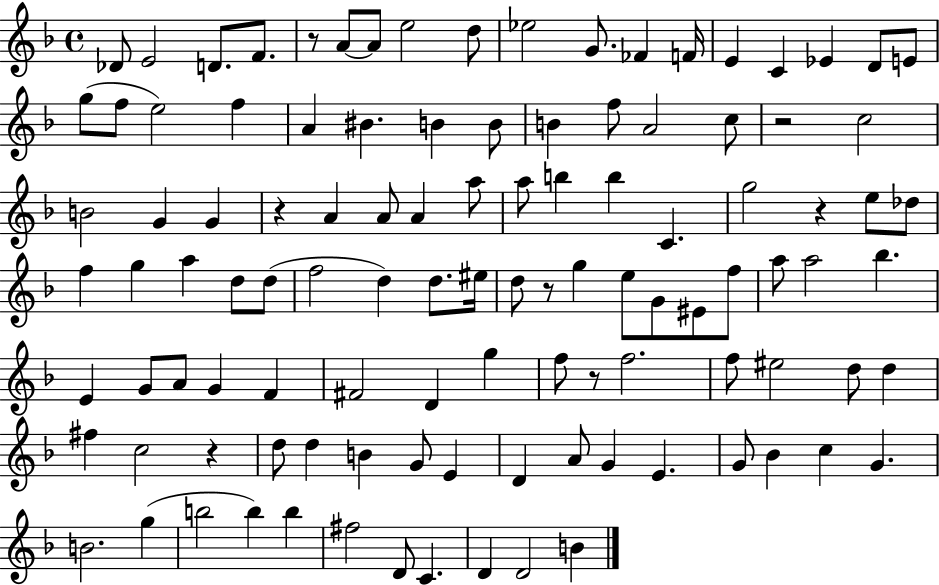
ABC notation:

X:1
T:
M:C
L:1/8
K:F
_D E4 =D3/2 F3/2 | z A- A e4 d | _e4 G3/2 _F2 =F/2 | E2 C2 _E2 D =E |
(g f e4) f2 | A2 ^B3 =B2 =B | =B2 f A4 c | z4 c4 |
=B4 G2 G2 | z2 A2 A A2 a | a =b2 =b2 C3 | g4 z2 e _d |
f2 g2 a2 d (d | f4 d2) d3/2 ^e/2 | d z g2 e G ^E f | a a4 b3 |
E2 G A G2 F2 | ^F4 D2 g2 | f z f6 | f ^e4 d d2 |
^f2 c4 z2 | d d2 =B2 G E2 | D2 A G2 E3 | G B2 c2 G3 |
=B6 (g2 | =b4 =b2) =b2 | ^f4 D C3 | D2 D4 =B2 |]